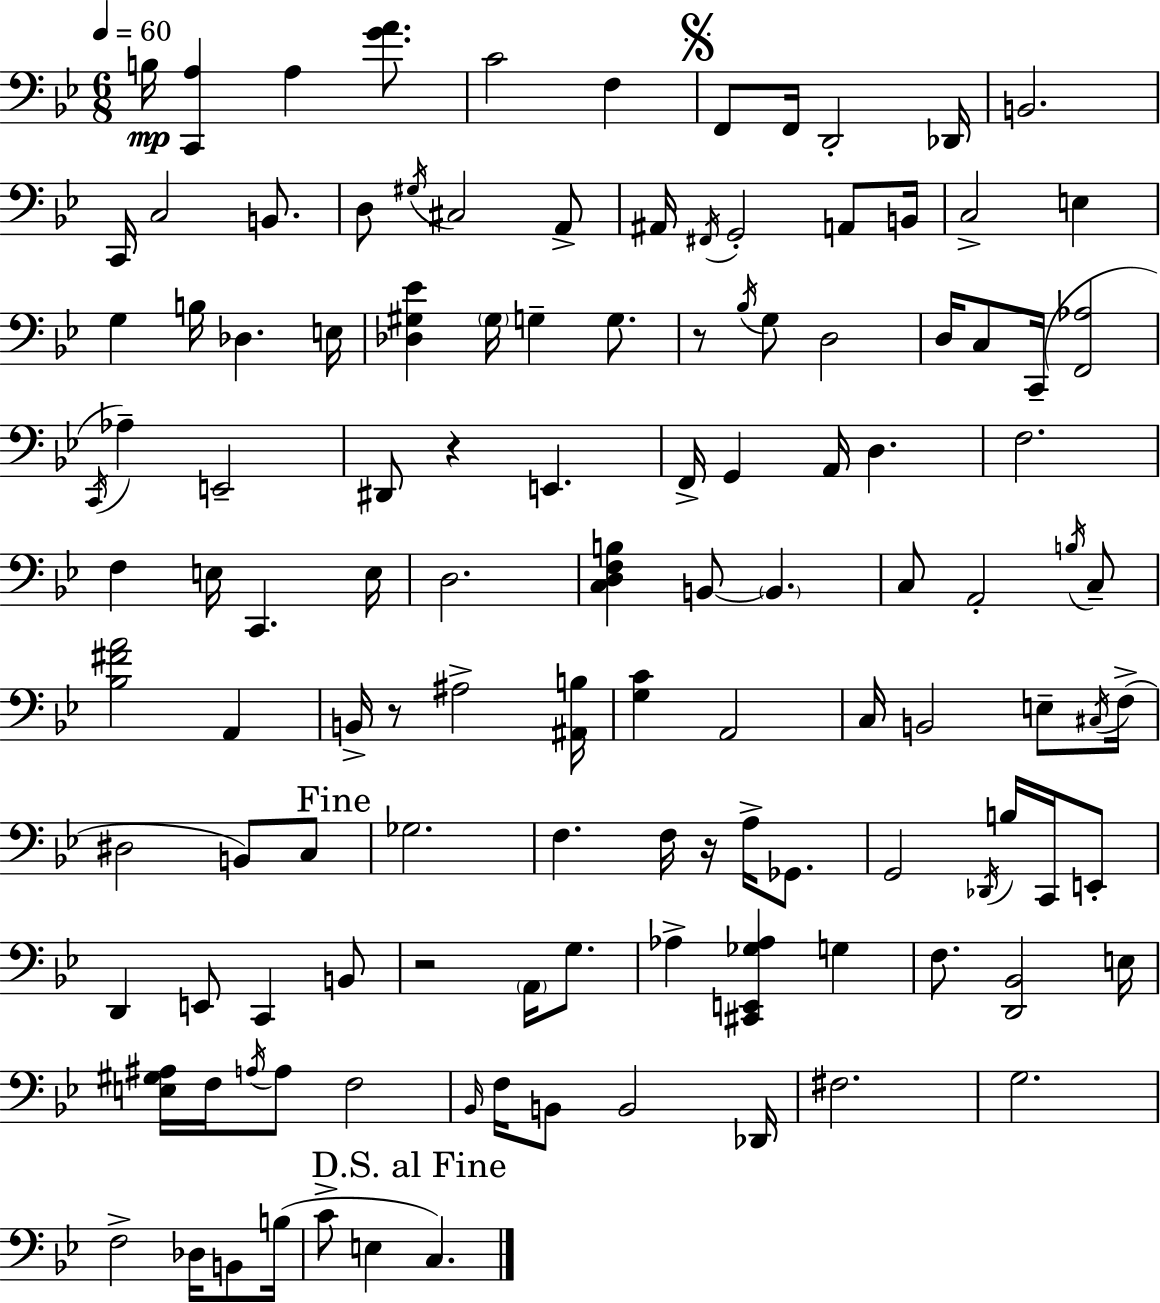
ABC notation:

X:1
T:
M:6/8
L:1/8
Q:1/4=60
K:Bb clef=bass
!mp!=B,/2 [C,,A,]2 A,2 [GA]3/2 | C4 F,2 !segno!| F,, F,,/2 .D,,4 _D,,/2 | =B,,6 |
C,,/2 C,4 =B,,3/2 | D, {/^G,/2} ^C,4 !accent!A,, | ^A,,/2 {/^F,,/2} .G,,4 =A,, =B,,/2 | !accent!C,4 =E,2 |
G,2 =B,/2 _D,3 =E,/2 | [_D,^G,E]2 ^G,/2 !tenuto!=G,2 =G,3/2 | z {/B,/2} G, D,4 | D,/2 C, (!tenuto!C,,/2 [F,,_A,]4 |
{/C,,/2} !tenuto!_A,2) !tenuto!=E,,4 | ^D,, z2 =E,,3 | !accent!F,,/2 G,,2 A,,/2 D,3 | F,6 |
F,2 =E,/2 C,,3 =E,/2 | D,6 | [C,D,F,=B,]2 =B,,- =B,,3 | C, .A,,4 {/=B,/2} !tenuto!C, |
[B,^FA]4 A,,2 | !accent!=B,,/2 z !accent!^A,4 [^A,,=B,]/2 | [G,C]2 A,,4 | C,/2 =B,,4 !tenuto!=E, {/^C,/2} (!accent!F,/2 |
^D,4 =B,,) C, "^Fine"| _G,6 | F,3 F,/2 z/2 !accent!A,/2 _G,,3/2 | G,,4 {/_D,,/2} =B,/2 C,,/2 .=E,, |
D,,2 =E,, C,,2 =B,, | z4 A,,/2 G,3/2 | !accent!_A,2 [^C,,=E,,_G,_A,]2 =G,2 | F,3/2 [D,,B,,]4 =E,/2 |
[=E,^G,^A,]/2 F,/2 {/=A,/2} =A, F,4 | {B,,/2} F,/2 =B,, =B,,4 _D,,/2 | ^F,6 | G,6 |
!accent!F,4 _D,/2 =B,, (=B,/2 | !accent!C =E,2 C,3) "^D.S. al Fine"|]